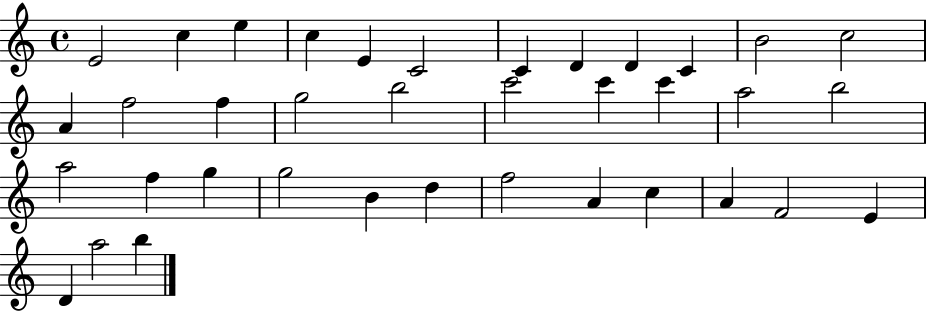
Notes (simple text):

E4/h C5/q E5/q C5/q E4/q C4/h C4/q D4/q D4/q C4/q B4/h C5/h A4/q F5/h F5/q G5/h B5/h C6/h C6/q C6/q A5/h B5/h A5/h F5/q G5/q G5/h B4/q D5/q F5/h A4/q C5/q A4/q F4/h E4/q D4/q A5/h B5/q